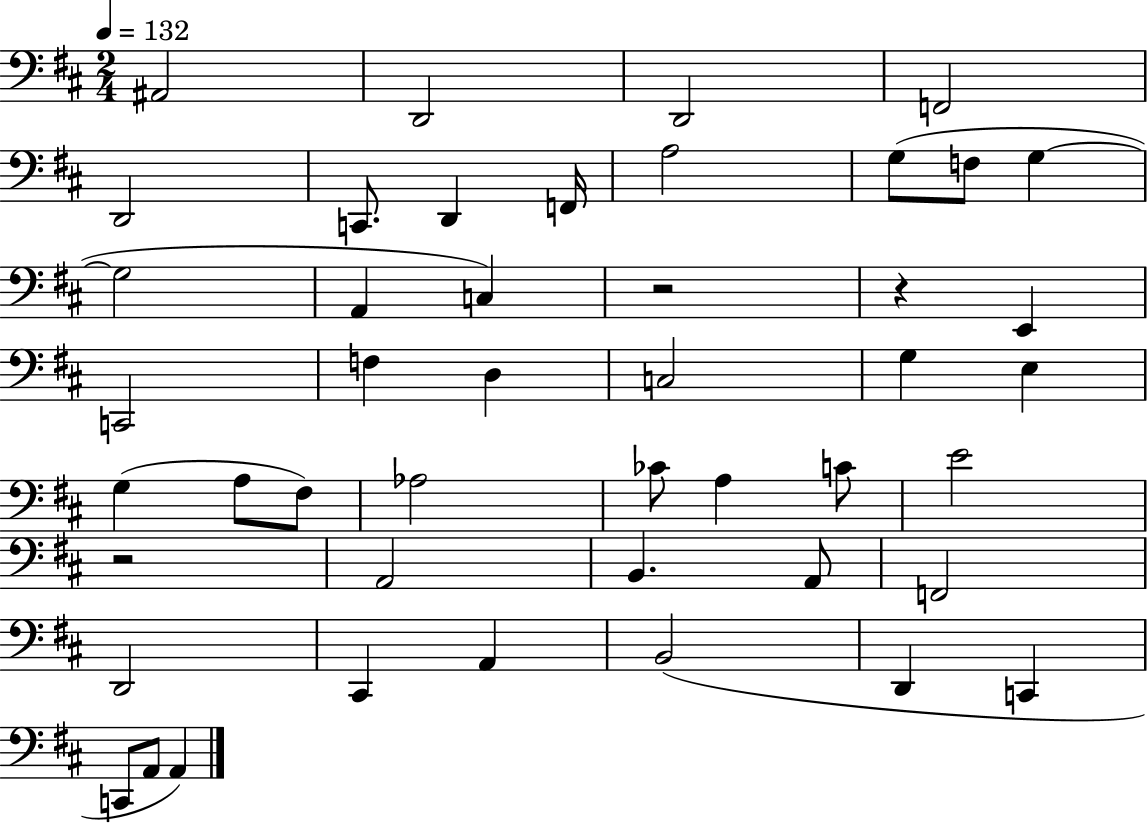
A#2/h D2/h D2/h F2/h D2/h C2/e. D2/q F2/s A3/h G3/e F3/e G3/q G3/h A2/q C3/q R/h R/q E2/q C2/h F3/q D3/q C3/h G3/q E3/q G3/q A3/e F#3/e Ab3/h Cb4/e A3/q C4/e E4/h R/h A2/h B2/q. A2/e F2/h D2/h C#2/q A2/q B2/h D2/q C2/q C2/e A2/e A2/q